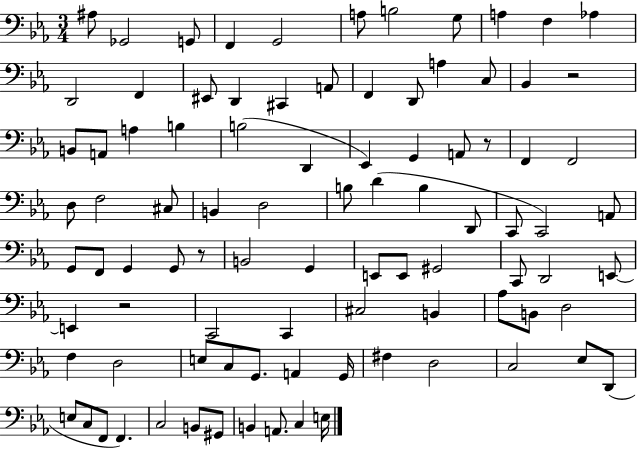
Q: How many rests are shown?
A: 4